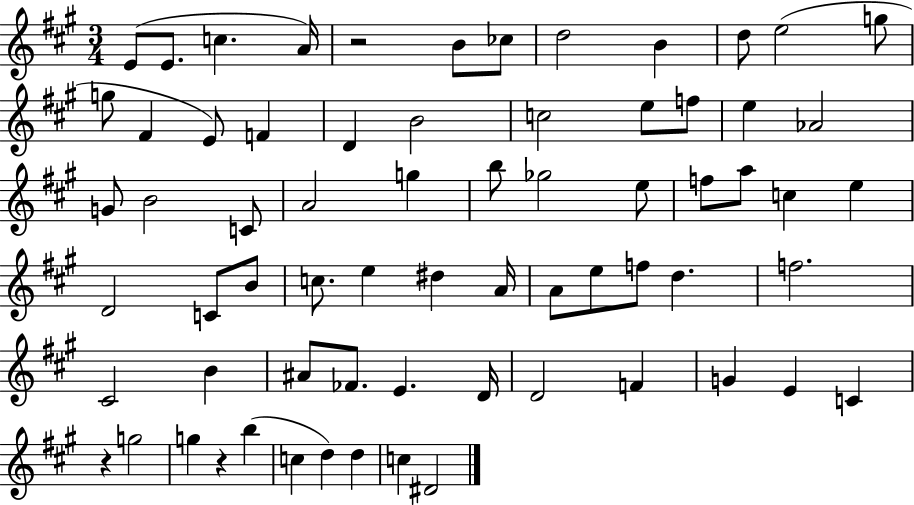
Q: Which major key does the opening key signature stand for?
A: A major